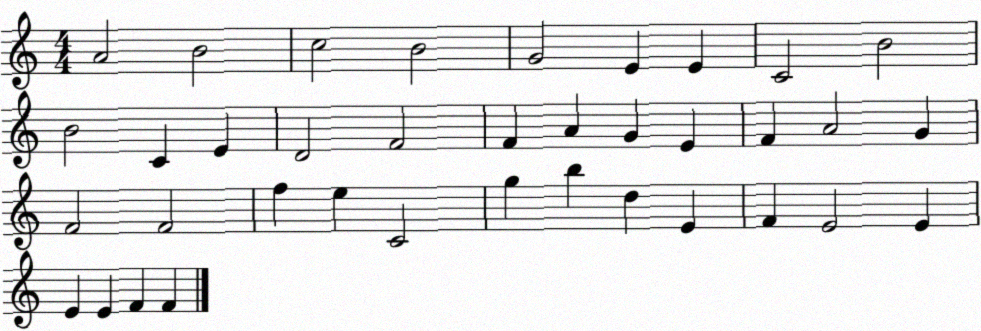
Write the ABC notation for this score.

X:1
T:
M:4/4
L:1/8
K:C
A4 B4 | c4 B4 | G4 E2 E2 | C4 B4 |
B4 C2 E2 | D4 F4 | F2 A2 G2 E2 | F2 A4 G2 |
F4 F4 | f2 e2 C4 | g2 b2 d2 E2 | F2 E4 E2 |
E2 E2 F2 F2 |]